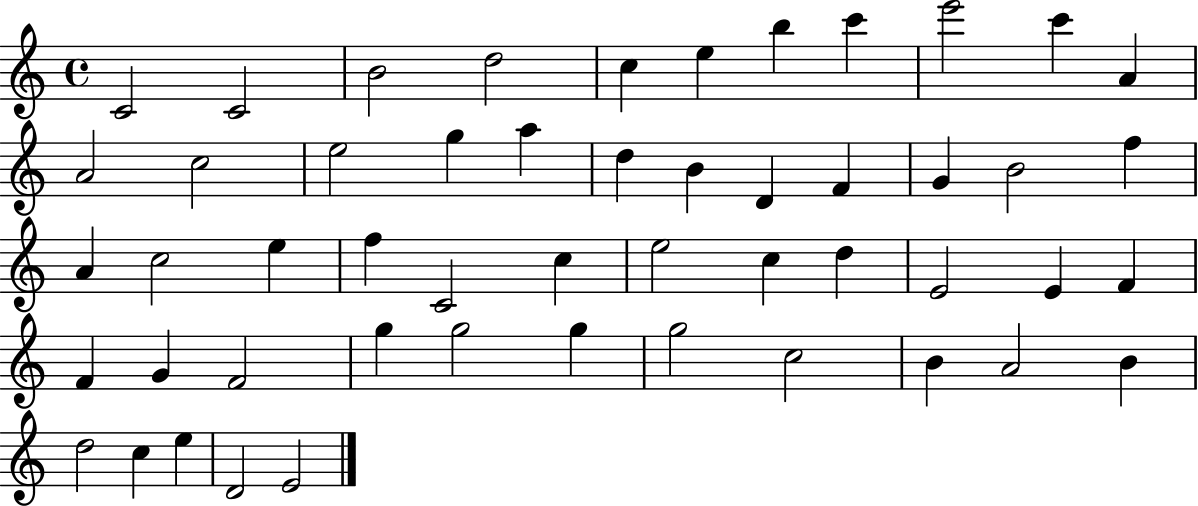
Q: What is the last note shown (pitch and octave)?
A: E4